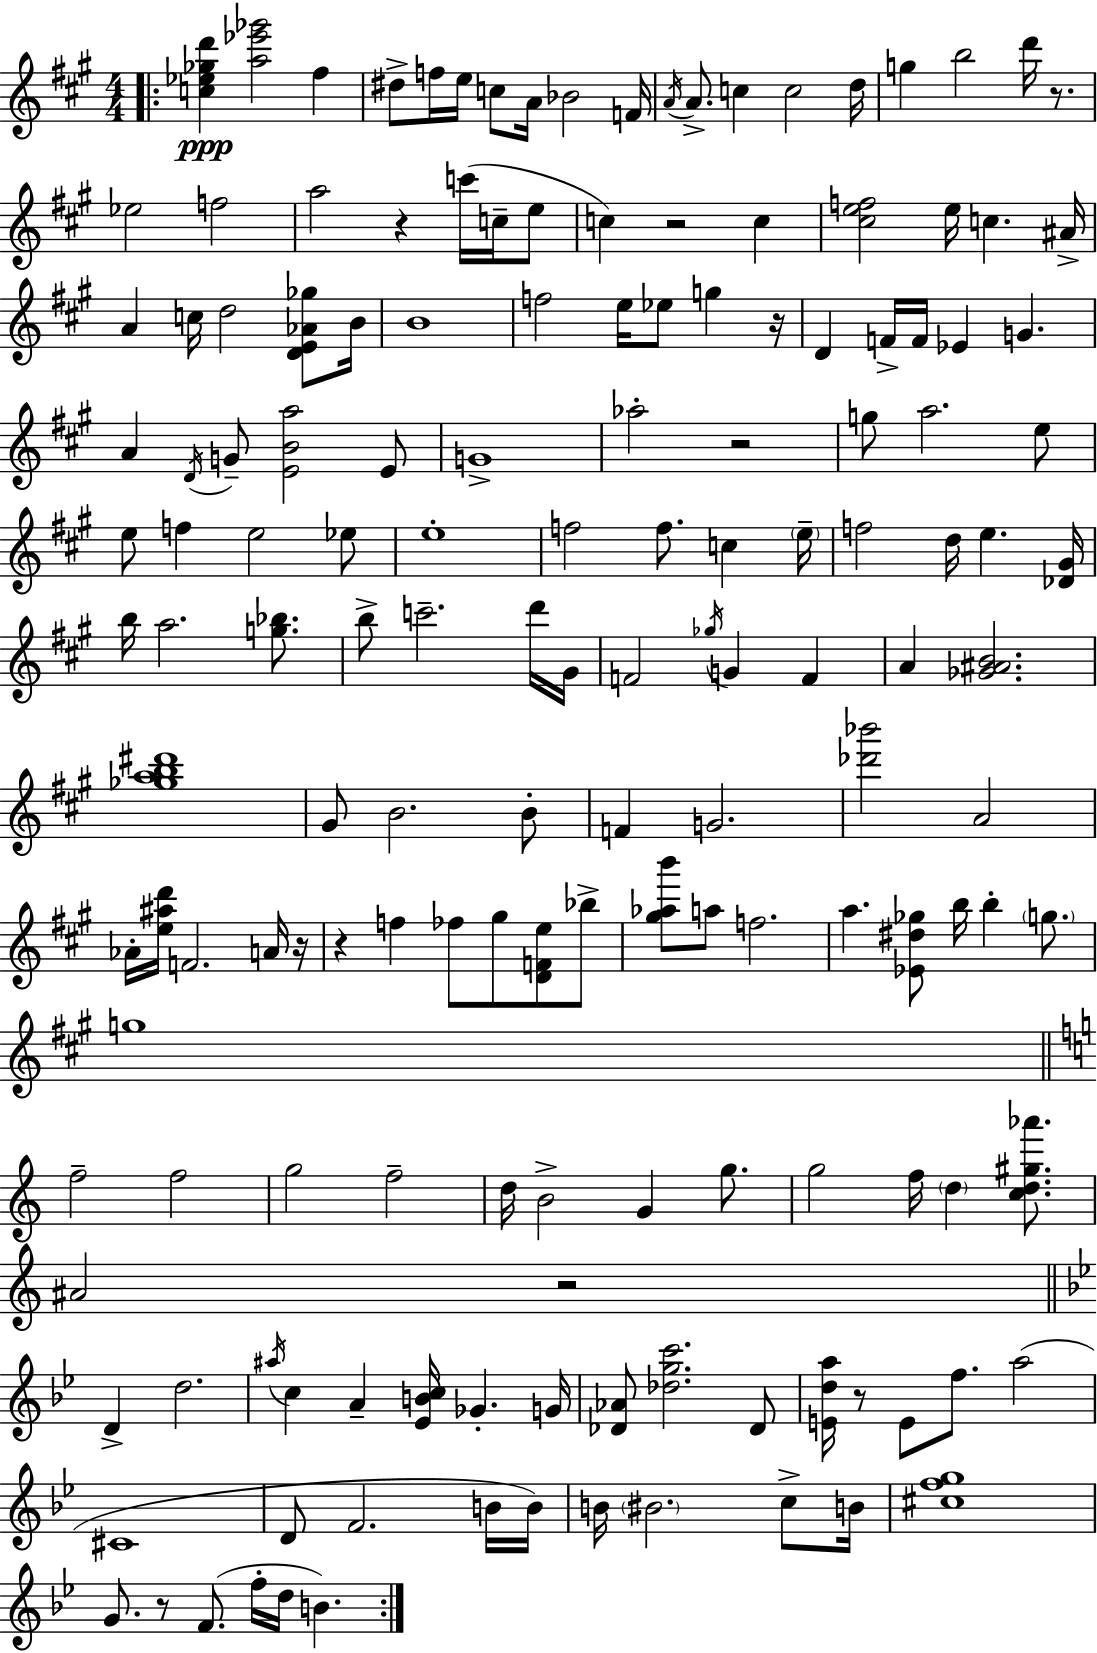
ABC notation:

X:1
T:
M:4/4
L:1/8
K:A
|: !ppp![=c_e_gd']2 [a_e'_g']4 f2 | !accent!^d =f/2 e/2 =c A/2 _B4 =F/2 | {/A/2} !accent!A3/2 =c2 =c4 d/2 | =g2 b4 d'/2 z3/2 |
_e4 =f4 | a4 z2 (=c'/2 !tenuto!=c/2 e | =c2) z4 =c2 | [ce=f]4 e/2 =c3 !accent!^A/2 |
A2 =c/2 d4 [DE_A_g] B/2 | B8 | =f4 e/2 _e =g2 z/2 | D2 !accent!=F/2 =F/2 _E2 =G3 |
A2 {/D/2} !tenuto!=G [EBa]4 E | !accent!=G8 | ._a4 z4 | =g a6 e |
e =f2 e4 _e | .e8 | =f4 =f3/2 =c2 !tenuto!e/2 | =f4 d/2 e3 [_DG]/2 |
b/2 a6 [=g_b]3/2 | !accent!b !tenuto!=c'6 d'/2 G/2 | =F4 {/_g/2} =G2 =F2 | A2 [_G^AB]6 |
[_gab^d']8 | G B6 .B | =F2 =G6 | [_d'_b']4 A4 |
._A/2 [e^ad']/2 =F6 =A/2 z/2 | z2 =f2 _f g [D=Fe] !accent!_b | [g_ab'] =a =f6 | a3 [_E^d_g] b/2 .b2 =g3/2 |
=g8 ||
K:C
!tenuto!f4 f4 | g4 !tenuto!f4 | d/2 !accent!B4 G2 g3/2 | g4 f/2 d2 [cd^g_a']3/2 |
^A4 z4 ||
K:Gm
!accent!D2 d6 | {/^a/2} c2 !tenuto!=A2 [E=Bc]/2 ._G3 =G/2 | [_D_A] [_dgc']6 _D | [=Eda]/2 z =E f3/2 (a4 |
^C8 | D F6 =B/2 =B/2) | =B/2 ^B6 !accent!c =B/2 | [^cfg]8 |
G3/2 z (F3/2 .f/2 d/2 =B3) :|